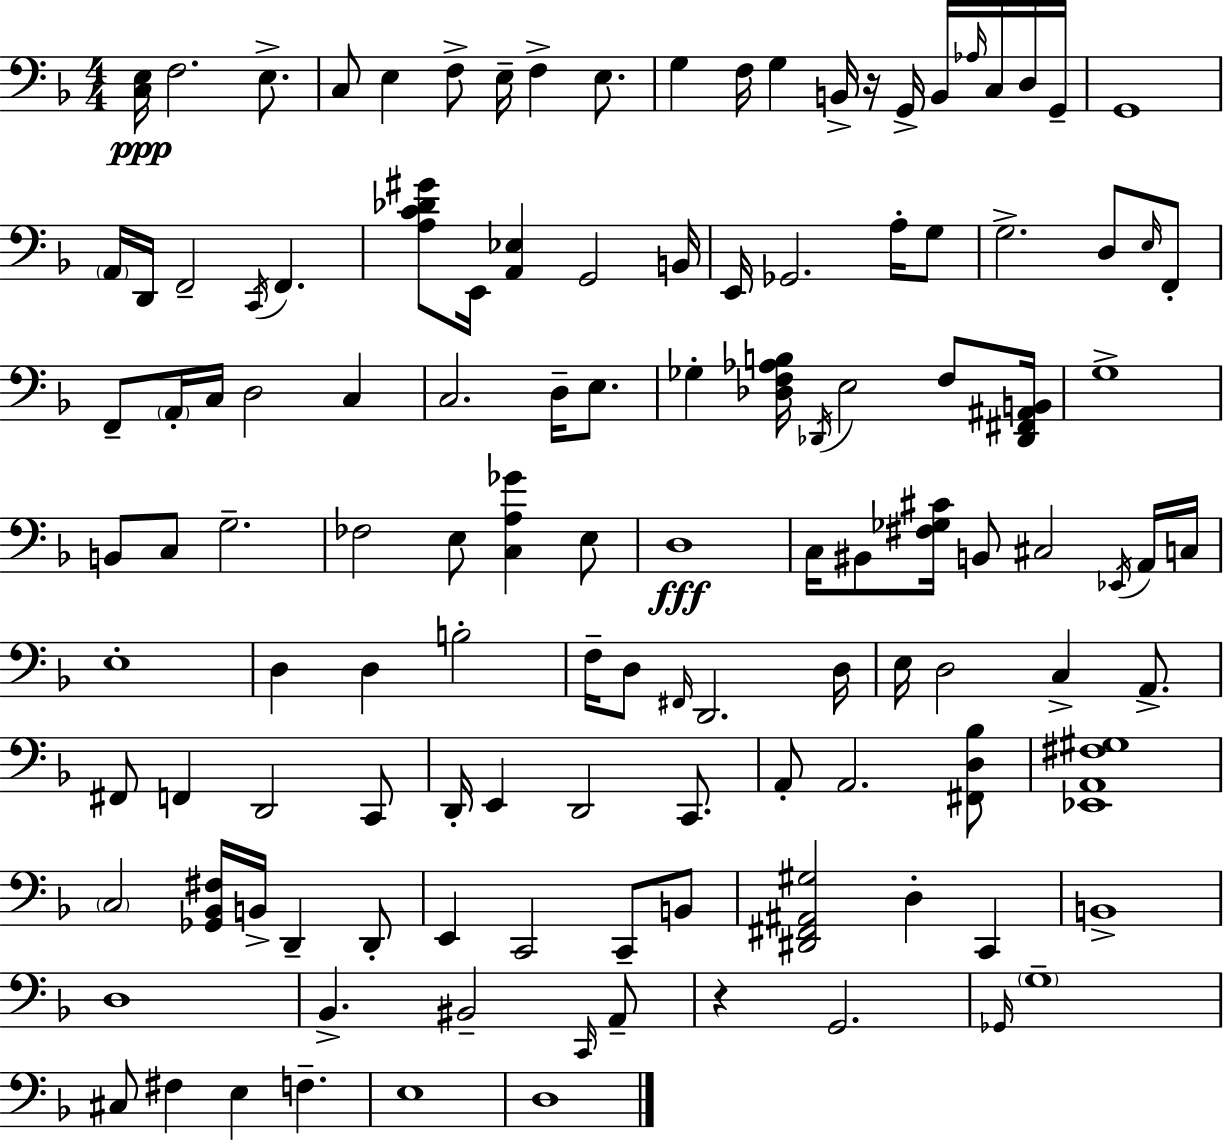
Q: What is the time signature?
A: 4/4